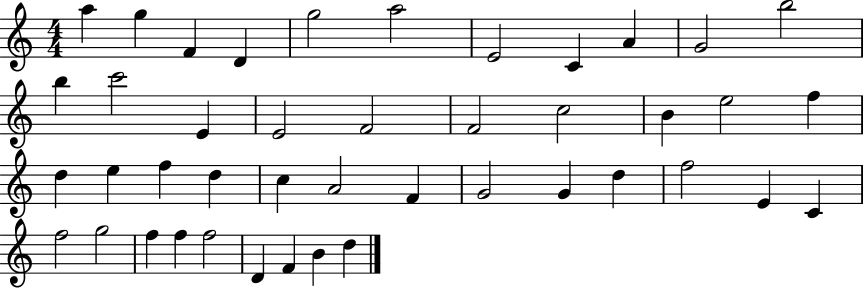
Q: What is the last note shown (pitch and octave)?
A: D5